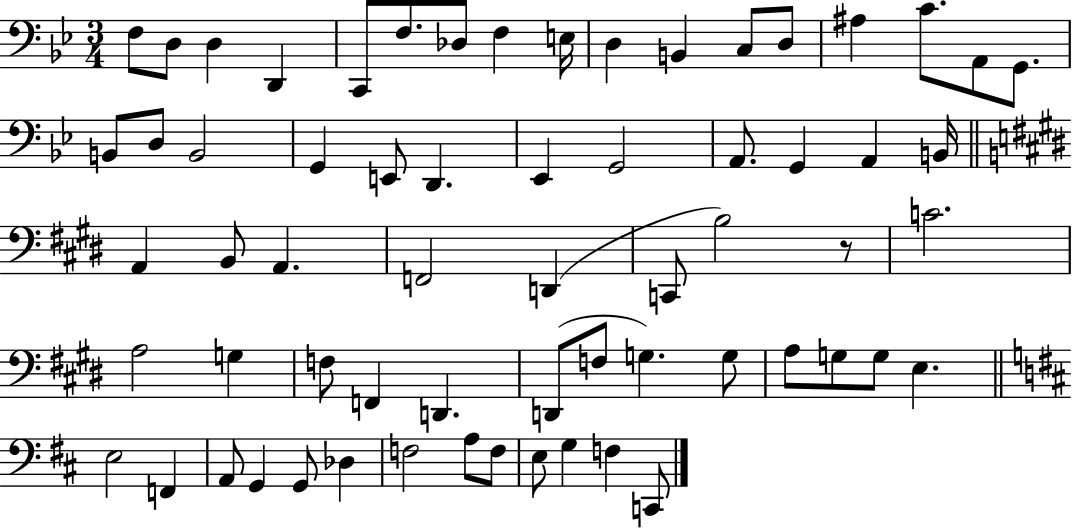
{
  \clef bass
  \numericTimeSignature
  \time 3/4
  \key bes \major
  f8 d8 d4 d,4 | c,8 f8. des8 f4 e16 | d4 b,4 c8 d8 | ais4 c'8. a,8 g,8. | \break b,8 d8 b,2 | g,4 e,8 d,4. | ees,4 g,2 | a,8. g,4 a,4 b,16 | \break \bar "||" \break \key e \major a,4 b,8 a,4. | f,2 d,4( | c,8 b2) r8 | c'2. | \break a2 g4 | f8 f,4 d,4. | d,8( f8 g4.) g8 | a8 g8 g8 e4. | \break \bar "||" \break \key d \major e2 f,4 | a,8 g,4 g,8 des4 | f2 a8 f8 | e8 g4 f4 c,8 | \break \bar "|."
}